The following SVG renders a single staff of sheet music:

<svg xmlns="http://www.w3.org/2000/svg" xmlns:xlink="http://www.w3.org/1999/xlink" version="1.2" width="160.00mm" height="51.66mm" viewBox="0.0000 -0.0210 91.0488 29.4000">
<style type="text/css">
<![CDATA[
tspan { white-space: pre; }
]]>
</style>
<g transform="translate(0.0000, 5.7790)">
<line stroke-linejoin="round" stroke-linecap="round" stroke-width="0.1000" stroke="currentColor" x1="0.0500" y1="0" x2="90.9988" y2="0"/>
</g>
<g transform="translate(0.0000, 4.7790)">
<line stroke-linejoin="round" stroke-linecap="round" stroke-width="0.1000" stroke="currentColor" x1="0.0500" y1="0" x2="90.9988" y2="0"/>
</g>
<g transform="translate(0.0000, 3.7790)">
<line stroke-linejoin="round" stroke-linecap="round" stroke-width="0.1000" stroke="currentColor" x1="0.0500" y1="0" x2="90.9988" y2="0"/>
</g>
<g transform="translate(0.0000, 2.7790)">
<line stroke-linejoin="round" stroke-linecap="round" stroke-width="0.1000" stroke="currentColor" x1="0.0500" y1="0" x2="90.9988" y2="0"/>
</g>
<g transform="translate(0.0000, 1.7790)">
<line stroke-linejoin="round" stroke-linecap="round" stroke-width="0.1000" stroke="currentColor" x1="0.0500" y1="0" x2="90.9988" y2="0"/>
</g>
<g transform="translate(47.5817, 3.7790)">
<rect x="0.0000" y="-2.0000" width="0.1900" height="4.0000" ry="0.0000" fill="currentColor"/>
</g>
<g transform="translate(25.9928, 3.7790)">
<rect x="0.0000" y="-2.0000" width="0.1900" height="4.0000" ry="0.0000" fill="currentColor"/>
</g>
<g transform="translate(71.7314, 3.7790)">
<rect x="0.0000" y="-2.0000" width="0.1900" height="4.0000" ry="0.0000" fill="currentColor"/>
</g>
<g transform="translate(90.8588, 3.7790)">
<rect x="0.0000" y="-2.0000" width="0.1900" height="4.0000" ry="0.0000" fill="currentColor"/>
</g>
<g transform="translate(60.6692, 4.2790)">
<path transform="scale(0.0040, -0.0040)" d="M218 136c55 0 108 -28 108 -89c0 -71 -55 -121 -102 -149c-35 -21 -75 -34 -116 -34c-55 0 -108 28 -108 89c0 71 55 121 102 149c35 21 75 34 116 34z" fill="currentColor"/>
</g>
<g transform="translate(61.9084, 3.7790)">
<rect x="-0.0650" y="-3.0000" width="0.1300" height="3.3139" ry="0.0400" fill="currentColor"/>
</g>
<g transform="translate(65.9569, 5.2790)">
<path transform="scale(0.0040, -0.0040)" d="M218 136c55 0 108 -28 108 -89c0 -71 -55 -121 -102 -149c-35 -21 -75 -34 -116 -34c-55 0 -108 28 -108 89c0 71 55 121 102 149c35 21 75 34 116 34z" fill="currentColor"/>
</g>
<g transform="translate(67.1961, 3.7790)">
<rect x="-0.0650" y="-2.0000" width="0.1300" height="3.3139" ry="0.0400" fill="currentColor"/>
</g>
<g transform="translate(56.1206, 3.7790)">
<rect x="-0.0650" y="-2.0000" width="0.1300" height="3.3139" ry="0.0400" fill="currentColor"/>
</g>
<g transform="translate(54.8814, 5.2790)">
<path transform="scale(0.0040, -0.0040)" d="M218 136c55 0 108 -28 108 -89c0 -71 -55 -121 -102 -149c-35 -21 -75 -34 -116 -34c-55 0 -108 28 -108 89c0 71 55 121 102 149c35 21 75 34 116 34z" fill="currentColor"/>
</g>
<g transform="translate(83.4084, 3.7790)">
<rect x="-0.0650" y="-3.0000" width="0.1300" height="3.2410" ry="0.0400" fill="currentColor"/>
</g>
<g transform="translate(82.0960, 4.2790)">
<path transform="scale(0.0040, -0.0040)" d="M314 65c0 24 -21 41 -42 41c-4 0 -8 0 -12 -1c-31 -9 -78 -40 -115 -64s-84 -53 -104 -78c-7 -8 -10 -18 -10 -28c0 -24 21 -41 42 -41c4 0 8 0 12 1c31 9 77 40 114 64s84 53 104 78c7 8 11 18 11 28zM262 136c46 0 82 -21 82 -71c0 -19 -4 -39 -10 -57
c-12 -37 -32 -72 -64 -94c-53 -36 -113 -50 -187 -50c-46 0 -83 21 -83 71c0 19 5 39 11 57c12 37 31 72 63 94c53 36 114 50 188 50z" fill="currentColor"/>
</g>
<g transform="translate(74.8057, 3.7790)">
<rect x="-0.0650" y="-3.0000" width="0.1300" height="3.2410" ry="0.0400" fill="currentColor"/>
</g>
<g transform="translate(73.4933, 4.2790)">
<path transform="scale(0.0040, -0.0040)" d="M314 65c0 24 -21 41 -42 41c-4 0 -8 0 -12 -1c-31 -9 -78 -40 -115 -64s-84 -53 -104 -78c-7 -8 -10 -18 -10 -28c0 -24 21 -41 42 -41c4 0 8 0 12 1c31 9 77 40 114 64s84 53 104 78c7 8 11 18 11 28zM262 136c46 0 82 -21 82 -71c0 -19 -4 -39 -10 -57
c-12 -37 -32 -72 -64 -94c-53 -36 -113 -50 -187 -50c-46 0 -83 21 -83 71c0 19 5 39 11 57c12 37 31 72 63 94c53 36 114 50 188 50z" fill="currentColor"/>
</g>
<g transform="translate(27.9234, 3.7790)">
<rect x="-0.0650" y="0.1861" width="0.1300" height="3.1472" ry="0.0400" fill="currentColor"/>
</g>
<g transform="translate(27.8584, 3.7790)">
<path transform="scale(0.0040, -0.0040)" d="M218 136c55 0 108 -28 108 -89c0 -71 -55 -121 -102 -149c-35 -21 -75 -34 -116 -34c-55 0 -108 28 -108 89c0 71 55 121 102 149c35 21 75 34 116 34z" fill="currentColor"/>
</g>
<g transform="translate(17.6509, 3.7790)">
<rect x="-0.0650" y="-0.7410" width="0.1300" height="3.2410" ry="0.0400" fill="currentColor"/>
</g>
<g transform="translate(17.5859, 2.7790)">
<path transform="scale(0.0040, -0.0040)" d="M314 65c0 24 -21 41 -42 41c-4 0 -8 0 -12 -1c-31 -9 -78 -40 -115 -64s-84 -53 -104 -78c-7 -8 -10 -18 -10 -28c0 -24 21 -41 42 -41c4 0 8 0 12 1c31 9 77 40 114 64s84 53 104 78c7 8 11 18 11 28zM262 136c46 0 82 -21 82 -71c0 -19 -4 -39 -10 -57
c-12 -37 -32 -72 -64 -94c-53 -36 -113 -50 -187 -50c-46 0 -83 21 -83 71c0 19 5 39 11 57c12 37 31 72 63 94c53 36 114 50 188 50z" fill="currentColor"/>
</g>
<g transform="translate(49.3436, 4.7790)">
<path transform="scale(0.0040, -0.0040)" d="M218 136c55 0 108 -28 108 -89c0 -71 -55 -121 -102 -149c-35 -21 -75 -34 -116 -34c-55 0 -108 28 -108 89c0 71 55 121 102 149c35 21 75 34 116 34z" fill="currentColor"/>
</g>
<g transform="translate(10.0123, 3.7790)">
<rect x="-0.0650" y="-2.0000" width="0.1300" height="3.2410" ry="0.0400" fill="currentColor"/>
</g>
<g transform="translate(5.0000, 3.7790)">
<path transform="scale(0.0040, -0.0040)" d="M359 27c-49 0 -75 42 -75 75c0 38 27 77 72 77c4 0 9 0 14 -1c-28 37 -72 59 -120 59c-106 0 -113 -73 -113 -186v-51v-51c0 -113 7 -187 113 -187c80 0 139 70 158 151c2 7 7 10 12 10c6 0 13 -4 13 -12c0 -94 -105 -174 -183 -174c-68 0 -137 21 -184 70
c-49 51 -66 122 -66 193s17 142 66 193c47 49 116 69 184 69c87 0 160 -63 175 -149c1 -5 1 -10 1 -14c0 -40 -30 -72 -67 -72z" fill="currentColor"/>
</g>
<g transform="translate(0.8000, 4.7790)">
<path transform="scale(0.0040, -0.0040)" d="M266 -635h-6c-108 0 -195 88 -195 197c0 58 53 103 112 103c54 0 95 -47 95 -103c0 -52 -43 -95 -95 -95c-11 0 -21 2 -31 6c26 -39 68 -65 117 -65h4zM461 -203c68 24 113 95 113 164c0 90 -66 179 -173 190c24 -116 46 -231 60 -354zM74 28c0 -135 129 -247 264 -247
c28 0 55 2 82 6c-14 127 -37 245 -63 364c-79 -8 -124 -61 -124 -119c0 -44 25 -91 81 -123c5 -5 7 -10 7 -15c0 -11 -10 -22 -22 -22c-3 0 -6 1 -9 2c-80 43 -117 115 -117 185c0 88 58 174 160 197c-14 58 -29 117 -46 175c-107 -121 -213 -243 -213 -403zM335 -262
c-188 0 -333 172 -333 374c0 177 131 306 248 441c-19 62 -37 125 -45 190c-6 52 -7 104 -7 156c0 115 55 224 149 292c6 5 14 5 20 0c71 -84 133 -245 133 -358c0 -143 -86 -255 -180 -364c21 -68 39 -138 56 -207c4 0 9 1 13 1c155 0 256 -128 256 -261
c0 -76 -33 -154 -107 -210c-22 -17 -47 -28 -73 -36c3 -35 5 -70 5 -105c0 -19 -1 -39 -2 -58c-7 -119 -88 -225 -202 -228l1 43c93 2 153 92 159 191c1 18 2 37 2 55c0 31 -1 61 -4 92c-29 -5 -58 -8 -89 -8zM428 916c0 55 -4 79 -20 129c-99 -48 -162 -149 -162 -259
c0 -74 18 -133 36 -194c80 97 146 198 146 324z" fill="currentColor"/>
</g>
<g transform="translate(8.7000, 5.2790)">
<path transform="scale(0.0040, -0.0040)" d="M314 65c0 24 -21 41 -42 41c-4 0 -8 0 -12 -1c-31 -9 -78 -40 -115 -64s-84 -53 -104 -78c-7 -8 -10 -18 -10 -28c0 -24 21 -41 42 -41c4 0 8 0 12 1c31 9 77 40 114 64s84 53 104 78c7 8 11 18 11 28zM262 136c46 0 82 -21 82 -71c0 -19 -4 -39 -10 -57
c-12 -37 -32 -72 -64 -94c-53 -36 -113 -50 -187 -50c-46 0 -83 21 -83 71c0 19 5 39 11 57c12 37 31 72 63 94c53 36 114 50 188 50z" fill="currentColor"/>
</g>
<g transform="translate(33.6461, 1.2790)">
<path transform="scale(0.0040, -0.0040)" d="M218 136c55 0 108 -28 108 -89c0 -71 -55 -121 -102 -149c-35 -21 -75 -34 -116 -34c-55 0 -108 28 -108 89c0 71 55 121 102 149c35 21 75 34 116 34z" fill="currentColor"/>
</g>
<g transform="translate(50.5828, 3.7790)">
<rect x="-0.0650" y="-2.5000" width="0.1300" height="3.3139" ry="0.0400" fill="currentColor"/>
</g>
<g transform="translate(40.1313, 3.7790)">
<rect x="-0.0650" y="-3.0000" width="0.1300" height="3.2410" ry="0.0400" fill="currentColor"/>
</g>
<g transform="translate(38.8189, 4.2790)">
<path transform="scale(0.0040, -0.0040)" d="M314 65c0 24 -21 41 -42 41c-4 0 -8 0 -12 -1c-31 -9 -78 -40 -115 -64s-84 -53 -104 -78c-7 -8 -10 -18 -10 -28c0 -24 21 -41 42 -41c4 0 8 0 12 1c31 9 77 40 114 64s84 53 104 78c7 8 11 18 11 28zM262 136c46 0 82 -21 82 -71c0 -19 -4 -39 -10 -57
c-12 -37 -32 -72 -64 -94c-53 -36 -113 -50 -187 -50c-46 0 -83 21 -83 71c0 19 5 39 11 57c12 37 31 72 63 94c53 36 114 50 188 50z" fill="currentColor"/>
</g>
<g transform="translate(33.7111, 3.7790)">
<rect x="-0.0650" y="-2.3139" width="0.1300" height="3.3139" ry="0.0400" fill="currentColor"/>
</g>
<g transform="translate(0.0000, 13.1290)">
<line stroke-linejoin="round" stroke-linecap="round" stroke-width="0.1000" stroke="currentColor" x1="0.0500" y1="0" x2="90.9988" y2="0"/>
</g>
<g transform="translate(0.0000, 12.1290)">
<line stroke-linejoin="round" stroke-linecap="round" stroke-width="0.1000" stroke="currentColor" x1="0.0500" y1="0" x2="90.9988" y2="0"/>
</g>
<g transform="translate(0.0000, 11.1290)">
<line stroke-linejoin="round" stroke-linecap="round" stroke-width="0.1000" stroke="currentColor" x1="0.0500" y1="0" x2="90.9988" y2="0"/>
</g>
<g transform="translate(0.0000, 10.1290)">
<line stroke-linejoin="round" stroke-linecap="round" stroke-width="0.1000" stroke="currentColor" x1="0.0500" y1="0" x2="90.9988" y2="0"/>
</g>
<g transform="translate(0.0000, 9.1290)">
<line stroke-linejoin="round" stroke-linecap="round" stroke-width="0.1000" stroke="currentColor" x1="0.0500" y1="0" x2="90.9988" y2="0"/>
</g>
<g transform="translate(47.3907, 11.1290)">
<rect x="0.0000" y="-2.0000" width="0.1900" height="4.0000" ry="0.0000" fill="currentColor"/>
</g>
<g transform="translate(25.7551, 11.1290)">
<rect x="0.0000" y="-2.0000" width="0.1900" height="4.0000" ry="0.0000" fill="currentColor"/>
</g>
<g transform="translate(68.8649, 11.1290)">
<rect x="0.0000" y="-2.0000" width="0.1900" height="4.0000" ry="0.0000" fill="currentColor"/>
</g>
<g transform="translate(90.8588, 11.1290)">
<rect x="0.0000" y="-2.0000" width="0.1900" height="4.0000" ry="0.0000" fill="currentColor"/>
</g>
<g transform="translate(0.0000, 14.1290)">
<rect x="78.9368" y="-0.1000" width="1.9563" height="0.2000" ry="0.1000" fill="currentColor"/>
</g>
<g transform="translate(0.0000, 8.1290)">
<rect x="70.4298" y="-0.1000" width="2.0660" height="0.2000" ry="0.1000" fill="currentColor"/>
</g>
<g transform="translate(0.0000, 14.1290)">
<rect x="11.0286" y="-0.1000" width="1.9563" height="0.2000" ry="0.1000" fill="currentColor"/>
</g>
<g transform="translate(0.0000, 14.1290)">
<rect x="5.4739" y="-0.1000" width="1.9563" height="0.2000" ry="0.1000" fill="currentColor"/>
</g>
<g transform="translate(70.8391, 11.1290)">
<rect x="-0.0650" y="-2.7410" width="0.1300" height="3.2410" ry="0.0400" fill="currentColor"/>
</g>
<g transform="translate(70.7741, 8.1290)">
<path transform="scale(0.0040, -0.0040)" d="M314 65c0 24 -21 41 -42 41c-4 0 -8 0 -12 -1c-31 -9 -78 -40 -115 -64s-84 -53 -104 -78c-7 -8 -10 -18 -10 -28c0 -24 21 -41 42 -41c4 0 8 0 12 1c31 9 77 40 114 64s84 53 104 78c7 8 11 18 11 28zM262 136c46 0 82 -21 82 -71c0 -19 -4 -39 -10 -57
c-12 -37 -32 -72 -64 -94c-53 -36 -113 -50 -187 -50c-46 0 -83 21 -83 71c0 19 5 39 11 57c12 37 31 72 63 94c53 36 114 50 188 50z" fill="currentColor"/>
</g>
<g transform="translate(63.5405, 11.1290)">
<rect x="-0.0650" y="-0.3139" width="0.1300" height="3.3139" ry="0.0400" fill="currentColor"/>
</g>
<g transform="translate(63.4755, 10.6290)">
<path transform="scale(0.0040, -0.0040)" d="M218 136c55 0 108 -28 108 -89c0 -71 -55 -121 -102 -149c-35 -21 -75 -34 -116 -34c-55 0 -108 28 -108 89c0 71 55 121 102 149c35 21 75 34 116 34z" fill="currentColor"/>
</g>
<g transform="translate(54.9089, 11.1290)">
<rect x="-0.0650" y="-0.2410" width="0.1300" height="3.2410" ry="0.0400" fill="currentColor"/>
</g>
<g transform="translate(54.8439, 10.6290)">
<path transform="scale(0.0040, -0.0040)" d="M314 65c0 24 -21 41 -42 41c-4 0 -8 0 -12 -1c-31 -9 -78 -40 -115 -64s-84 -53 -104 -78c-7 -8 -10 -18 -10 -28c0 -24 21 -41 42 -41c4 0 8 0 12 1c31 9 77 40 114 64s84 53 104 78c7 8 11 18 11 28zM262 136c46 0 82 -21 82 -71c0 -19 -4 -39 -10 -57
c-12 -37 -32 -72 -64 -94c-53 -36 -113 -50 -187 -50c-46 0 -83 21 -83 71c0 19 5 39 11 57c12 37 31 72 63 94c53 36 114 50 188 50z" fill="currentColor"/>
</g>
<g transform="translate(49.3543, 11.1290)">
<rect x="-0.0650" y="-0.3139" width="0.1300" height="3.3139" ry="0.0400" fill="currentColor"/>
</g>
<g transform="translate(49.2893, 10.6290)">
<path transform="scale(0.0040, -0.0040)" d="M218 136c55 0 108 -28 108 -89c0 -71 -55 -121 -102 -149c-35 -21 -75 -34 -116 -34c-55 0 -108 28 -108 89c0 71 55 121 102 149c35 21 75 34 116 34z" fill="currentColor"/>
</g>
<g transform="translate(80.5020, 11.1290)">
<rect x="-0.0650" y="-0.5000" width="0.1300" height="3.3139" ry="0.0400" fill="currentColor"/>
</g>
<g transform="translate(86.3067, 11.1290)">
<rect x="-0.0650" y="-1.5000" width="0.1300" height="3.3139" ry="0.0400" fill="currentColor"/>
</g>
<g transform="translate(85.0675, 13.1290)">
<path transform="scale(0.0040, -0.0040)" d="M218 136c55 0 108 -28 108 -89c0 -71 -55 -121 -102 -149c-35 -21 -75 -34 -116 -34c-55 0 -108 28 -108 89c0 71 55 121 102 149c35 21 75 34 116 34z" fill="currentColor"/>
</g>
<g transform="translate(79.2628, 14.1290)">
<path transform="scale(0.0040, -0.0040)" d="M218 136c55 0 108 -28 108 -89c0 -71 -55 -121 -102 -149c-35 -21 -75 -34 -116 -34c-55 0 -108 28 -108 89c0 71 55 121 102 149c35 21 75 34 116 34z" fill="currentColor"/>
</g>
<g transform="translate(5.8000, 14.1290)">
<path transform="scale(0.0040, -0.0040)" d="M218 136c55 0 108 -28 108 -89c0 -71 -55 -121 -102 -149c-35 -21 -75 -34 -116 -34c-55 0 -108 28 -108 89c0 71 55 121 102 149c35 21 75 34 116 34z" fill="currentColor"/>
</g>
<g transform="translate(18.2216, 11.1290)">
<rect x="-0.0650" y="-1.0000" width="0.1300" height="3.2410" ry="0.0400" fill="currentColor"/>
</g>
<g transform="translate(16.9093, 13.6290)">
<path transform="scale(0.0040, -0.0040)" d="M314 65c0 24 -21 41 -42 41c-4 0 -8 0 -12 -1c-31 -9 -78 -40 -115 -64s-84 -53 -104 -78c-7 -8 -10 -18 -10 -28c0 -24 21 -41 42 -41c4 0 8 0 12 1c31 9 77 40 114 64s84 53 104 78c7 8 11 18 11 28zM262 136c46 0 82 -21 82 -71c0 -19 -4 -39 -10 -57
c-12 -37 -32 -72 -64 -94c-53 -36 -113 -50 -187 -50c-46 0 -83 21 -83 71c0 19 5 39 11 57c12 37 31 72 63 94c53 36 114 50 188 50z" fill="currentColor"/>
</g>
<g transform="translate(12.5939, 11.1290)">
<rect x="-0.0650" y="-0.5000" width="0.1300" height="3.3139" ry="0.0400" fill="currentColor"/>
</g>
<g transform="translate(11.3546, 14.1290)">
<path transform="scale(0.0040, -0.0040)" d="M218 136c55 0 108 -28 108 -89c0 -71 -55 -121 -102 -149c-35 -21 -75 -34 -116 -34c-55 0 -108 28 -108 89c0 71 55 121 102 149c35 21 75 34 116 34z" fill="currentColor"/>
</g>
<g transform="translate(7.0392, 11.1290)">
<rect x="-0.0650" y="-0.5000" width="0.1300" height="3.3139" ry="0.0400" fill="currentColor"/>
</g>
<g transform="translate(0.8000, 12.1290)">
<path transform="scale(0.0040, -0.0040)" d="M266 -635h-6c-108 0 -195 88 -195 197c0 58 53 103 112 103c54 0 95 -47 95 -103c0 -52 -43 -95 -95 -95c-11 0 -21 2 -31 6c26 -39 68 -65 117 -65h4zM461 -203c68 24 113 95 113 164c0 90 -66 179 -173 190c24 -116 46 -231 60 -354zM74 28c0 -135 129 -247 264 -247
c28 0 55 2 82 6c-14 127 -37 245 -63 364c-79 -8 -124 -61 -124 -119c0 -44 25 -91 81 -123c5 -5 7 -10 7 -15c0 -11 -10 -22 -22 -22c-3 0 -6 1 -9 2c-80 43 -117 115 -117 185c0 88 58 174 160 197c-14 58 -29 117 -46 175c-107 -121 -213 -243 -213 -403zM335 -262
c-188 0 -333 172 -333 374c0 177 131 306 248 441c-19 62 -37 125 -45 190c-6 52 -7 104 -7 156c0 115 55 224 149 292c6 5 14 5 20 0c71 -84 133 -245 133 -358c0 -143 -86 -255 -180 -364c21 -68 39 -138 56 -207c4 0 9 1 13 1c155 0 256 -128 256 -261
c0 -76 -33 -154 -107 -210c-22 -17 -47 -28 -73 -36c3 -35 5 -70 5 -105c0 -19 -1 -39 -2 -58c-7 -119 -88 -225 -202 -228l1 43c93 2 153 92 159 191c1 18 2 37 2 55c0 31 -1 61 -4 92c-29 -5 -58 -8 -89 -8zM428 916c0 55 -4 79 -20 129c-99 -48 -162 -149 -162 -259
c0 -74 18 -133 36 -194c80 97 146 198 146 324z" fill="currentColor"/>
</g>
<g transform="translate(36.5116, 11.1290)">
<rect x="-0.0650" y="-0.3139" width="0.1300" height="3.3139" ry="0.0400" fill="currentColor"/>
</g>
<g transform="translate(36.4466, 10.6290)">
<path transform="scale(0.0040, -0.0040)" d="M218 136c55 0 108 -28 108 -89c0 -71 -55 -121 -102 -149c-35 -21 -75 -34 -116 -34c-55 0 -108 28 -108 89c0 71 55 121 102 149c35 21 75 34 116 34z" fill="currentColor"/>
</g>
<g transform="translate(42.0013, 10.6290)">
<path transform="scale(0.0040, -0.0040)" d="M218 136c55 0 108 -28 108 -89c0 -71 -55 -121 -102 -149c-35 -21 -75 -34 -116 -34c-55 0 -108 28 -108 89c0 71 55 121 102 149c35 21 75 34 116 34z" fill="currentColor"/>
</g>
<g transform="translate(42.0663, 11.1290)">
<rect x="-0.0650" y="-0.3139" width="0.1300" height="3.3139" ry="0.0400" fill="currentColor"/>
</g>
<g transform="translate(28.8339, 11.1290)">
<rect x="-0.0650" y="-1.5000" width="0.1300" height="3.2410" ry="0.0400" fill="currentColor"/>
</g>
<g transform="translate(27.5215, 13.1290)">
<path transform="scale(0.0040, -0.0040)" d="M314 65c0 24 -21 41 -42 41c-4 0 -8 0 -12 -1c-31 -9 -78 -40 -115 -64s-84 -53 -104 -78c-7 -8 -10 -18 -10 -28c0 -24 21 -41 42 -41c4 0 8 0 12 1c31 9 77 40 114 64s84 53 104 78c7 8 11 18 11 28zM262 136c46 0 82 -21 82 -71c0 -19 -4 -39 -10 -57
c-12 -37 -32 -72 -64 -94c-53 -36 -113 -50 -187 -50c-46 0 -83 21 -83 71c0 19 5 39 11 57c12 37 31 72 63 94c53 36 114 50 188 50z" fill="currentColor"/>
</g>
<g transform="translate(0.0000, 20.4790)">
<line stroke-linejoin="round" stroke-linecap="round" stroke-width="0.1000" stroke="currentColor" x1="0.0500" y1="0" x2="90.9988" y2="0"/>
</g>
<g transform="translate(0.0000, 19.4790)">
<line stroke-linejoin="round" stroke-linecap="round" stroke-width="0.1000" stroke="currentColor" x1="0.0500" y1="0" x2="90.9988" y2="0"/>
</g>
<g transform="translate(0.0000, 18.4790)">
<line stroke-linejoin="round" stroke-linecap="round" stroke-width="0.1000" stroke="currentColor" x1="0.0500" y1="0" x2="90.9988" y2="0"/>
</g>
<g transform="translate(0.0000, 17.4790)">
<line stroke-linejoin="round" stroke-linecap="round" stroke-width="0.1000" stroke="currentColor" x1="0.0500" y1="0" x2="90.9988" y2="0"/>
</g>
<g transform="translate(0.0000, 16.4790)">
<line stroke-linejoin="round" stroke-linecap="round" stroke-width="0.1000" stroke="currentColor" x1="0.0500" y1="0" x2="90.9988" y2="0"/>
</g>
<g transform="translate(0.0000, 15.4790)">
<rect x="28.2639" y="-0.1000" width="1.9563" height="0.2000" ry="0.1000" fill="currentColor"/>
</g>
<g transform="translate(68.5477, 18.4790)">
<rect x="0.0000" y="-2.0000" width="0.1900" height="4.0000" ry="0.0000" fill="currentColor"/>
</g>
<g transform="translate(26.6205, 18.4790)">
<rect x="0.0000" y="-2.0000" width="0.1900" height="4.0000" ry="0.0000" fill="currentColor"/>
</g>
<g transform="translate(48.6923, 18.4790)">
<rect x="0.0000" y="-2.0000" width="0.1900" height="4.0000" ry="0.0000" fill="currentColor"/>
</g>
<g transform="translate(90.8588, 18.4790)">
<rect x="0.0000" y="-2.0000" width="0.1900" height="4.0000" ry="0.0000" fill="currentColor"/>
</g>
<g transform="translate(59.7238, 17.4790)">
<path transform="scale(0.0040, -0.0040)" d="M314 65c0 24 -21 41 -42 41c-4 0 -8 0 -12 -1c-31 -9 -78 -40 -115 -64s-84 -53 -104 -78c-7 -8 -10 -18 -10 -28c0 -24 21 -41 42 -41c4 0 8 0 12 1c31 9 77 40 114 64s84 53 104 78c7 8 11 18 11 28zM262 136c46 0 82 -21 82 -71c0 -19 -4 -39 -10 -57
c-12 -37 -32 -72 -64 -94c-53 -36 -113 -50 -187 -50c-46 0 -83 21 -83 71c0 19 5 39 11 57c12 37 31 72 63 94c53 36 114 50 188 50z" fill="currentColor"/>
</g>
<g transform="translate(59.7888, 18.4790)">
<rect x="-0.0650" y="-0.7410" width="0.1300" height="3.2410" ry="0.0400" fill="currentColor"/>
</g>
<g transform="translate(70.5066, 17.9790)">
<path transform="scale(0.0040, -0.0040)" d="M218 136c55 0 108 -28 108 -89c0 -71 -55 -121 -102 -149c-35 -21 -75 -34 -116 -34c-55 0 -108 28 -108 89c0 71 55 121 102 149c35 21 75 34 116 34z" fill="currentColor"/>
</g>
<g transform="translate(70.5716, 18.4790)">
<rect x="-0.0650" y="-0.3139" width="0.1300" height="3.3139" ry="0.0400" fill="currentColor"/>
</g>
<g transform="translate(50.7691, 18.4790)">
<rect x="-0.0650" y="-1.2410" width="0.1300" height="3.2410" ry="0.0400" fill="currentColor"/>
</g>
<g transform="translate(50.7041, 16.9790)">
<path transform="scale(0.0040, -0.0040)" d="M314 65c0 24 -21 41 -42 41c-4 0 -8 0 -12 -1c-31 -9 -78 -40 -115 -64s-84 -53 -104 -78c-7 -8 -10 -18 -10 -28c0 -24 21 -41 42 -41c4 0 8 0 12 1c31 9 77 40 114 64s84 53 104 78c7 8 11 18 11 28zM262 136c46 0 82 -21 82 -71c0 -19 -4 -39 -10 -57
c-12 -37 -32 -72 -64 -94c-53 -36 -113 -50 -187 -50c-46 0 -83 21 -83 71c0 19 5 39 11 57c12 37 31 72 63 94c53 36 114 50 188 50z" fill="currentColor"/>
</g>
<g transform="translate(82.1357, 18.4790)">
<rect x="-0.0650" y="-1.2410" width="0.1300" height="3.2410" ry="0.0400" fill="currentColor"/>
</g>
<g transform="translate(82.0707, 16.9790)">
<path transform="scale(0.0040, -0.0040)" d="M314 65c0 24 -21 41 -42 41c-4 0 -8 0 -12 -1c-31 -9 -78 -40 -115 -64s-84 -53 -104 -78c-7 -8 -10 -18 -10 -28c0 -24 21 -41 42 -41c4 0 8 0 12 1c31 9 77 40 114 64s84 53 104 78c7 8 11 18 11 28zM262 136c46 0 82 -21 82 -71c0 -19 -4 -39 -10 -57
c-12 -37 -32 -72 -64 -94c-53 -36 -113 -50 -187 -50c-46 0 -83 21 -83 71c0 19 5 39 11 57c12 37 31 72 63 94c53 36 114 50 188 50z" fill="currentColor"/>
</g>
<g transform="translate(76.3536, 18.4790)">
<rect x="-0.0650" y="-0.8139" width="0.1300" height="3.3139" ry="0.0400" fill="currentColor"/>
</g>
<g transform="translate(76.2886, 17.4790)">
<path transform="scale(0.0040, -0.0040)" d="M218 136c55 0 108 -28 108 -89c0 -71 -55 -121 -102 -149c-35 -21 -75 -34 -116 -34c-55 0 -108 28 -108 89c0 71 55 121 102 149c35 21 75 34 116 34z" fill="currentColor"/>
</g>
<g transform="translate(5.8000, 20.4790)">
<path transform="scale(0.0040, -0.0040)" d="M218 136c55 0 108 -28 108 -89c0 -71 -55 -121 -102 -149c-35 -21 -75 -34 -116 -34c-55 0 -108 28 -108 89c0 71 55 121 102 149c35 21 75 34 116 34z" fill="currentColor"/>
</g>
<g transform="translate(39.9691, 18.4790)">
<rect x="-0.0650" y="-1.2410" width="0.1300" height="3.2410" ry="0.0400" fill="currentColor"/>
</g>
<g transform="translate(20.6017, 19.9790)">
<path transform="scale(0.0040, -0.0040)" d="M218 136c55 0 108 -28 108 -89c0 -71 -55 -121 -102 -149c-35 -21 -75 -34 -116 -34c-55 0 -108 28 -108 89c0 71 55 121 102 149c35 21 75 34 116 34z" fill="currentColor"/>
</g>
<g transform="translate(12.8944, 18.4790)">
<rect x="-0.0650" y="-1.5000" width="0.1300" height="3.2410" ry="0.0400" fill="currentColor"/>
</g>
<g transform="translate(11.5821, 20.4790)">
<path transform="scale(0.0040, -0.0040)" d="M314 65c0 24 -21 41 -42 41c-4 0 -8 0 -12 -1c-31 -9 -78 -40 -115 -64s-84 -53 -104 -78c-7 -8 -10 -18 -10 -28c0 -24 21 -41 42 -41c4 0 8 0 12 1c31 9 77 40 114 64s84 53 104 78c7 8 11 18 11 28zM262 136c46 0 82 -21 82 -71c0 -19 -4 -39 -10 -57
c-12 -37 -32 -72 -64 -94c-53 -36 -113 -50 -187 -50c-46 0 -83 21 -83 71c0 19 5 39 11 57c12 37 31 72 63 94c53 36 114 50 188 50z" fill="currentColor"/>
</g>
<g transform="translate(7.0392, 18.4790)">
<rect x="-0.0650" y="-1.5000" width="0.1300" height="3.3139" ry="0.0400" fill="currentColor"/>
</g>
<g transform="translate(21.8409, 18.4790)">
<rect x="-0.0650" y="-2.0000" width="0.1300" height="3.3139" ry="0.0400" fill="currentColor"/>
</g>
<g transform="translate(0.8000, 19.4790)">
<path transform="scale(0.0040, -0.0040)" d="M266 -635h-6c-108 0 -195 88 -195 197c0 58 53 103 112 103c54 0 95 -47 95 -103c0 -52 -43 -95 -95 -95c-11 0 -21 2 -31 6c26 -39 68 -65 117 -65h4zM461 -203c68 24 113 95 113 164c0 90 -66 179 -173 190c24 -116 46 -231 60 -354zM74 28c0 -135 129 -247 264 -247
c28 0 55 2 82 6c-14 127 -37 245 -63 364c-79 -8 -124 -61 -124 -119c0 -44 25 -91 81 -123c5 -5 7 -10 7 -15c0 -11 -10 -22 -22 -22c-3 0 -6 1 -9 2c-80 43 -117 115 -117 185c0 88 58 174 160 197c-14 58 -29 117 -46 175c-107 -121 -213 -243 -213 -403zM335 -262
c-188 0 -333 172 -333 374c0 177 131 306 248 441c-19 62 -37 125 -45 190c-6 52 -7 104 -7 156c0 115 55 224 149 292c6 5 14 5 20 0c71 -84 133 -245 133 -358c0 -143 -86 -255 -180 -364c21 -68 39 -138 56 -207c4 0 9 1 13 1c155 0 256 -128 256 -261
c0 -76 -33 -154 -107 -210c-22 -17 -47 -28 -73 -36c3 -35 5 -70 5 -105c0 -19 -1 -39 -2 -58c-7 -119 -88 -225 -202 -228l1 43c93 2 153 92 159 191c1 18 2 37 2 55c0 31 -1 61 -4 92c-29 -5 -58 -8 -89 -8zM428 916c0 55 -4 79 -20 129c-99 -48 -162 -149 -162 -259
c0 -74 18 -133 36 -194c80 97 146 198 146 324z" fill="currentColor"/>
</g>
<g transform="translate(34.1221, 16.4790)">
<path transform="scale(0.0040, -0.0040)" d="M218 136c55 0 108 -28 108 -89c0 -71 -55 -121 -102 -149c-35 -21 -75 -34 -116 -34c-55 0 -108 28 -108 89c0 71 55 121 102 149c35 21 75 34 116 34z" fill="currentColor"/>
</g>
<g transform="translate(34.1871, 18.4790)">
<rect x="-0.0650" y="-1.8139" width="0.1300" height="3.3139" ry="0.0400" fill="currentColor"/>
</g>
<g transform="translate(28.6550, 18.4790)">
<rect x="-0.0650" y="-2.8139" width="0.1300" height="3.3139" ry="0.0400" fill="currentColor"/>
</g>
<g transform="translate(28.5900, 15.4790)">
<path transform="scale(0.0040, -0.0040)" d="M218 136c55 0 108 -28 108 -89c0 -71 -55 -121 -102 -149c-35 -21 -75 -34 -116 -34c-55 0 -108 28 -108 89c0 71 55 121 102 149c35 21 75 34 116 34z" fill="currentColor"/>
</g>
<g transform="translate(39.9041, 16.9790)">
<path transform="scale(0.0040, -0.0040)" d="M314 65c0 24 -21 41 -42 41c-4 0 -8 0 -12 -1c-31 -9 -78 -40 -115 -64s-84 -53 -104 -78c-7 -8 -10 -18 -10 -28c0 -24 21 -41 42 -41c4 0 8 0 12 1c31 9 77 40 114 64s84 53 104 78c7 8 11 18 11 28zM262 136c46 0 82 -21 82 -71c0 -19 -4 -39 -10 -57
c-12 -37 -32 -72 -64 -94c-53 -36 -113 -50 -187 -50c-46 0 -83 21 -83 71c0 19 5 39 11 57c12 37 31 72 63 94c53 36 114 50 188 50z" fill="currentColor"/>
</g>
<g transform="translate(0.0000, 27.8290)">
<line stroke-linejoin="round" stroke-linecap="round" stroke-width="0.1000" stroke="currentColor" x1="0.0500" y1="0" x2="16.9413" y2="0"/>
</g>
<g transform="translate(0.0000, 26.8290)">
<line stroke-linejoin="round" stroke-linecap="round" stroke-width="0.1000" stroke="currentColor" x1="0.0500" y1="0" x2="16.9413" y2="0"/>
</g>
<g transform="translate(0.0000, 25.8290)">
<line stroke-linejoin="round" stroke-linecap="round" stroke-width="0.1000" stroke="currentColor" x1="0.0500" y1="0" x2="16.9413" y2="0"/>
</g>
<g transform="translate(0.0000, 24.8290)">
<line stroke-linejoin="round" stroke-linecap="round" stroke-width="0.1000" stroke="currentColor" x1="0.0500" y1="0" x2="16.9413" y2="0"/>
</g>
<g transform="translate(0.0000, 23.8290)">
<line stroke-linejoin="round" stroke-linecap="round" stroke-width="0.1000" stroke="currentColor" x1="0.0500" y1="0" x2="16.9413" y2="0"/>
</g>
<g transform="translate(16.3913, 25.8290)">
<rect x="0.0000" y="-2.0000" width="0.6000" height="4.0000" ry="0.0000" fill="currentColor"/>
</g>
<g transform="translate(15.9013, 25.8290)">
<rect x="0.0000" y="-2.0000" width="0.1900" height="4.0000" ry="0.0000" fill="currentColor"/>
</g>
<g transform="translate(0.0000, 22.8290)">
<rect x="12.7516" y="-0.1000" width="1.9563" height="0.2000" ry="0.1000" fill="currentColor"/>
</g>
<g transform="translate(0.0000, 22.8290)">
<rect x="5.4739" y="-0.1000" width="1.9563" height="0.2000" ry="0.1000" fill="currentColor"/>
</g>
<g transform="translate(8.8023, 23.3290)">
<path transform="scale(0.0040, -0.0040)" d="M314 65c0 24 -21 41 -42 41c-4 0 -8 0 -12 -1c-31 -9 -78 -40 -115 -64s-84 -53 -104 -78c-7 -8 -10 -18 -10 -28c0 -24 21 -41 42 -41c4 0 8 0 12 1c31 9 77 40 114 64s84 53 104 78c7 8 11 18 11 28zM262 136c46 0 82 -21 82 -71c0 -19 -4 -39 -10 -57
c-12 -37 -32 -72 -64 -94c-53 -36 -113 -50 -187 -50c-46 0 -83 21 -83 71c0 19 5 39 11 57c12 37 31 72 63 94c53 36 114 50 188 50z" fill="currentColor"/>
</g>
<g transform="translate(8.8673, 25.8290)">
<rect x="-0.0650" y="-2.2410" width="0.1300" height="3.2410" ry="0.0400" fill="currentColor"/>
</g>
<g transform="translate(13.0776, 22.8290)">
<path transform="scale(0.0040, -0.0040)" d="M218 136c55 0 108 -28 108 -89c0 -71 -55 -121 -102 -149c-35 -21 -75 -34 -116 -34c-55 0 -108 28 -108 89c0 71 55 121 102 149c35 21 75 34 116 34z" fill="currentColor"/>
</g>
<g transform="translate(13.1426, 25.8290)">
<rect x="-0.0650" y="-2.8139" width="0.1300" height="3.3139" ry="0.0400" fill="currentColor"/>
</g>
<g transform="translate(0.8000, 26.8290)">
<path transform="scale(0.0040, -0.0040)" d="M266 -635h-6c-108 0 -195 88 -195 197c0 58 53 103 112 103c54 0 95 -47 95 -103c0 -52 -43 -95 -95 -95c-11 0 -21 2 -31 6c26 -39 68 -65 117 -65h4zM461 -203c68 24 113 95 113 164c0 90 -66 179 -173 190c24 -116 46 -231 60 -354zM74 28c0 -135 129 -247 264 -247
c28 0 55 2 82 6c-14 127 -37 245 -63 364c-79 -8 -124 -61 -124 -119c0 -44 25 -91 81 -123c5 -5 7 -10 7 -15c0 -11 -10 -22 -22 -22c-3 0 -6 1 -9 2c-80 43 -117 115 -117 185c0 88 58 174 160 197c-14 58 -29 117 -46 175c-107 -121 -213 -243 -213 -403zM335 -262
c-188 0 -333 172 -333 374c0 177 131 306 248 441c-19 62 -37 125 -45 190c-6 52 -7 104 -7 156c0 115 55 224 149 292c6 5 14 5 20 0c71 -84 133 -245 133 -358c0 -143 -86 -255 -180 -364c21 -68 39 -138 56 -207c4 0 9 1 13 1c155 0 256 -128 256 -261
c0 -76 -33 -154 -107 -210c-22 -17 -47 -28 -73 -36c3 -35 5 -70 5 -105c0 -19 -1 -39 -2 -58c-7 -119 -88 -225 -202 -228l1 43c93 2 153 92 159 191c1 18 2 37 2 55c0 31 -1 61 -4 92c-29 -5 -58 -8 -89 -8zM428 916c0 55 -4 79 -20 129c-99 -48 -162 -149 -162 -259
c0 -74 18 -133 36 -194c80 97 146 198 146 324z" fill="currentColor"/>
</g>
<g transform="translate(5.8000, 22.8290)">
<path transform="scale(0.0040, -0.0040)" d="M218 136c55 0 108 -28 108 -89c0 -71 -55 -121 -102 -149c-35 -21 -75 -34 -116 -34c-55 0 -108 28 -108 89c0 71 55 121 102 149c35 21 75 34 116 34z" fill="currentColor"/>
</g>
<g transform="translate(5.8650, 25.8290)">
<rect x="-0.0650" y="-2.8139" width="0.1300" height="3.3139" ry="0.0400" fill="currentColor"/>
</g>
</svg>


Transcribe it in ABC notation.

X:1
T:
M:C
L:1/8
K:C
F4 d4 | B2 g2 A4 | G2 F2 A2 F2 | A4 A4 |
C2 C2 D4 | E4 c2 c2 | c2 c4 c2 | a4 C2 E2 |
E2 E4 F2 | a2 f2 e4 | e4 d4 | c2 d2 e4 |
a2 g4 a2 |]